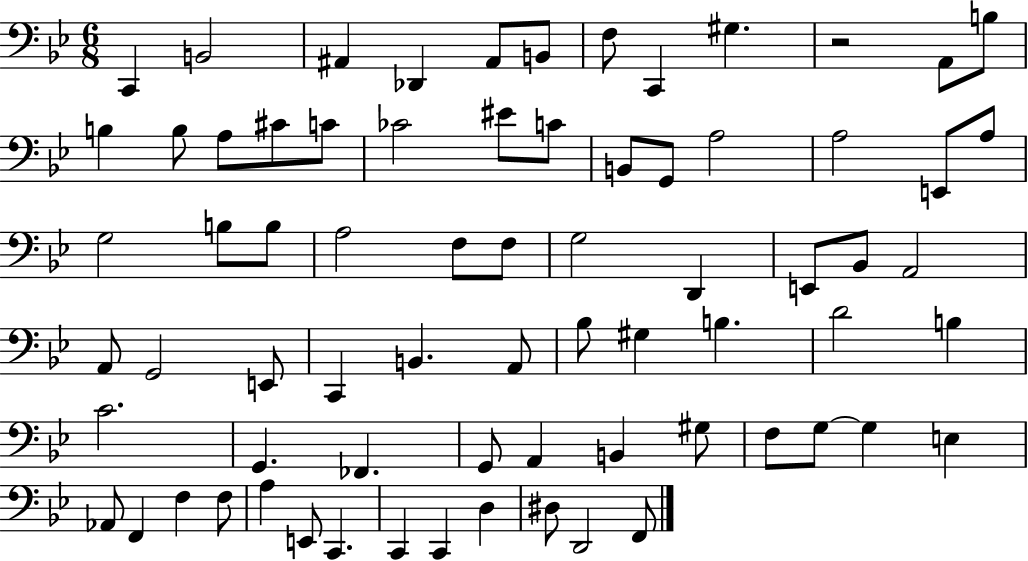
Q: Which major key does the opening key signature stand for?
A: Bb major